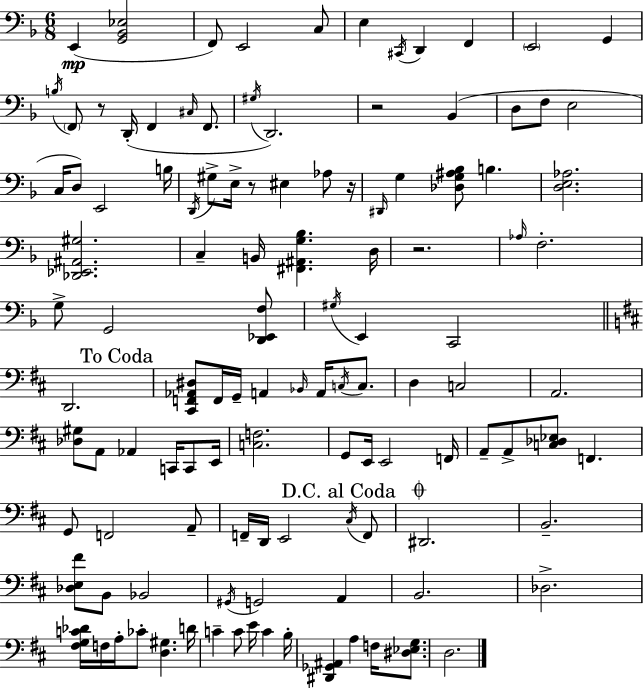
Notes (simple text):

E2/q [G2,Bb2,Eb3]/h F2/e E2/h C3/e E3/q {C#2/s} D2/q F2/q E2/h G2/q {B3/s} F2/e R/e D2/s F2/q {C#3/s} F2/e. {G#3/s} D2/h. R/h Bb2/q D3/e F3/e E3/h C3/s D3/e E2/h B3/s {D2/s} G#3/e E3/s R/e E#3/q Ab3/e R/s {D#2/s} G3/q [Db3,G3,A#3,Bb3]/e B3/q. [D3,E3,Ab3]/h. [Db2,Eb2,A#2,G#3]/h. C3/q B2/s [F#2,A#2,G3,Bb3]/q. D3/s R/h. {Ab3/s} F3/h. G3/e G2/h [D2,Eb2,F3]/e {G#3/s} E2/q C2/h D2/h. [C#2,F2,Ab2,D#3]/e F2/s G2/s A2/q {Bb2/s} A2/s {C3/s} C3/e. D3/q C3/h A2/h. [Db3,G#3]/e A2/e Ab2/q C2/s C2/e E2/s [C3,F3]/h. G2/e E2/s E2/h F2/s A2/e A2/e [C3,Db3,Eb3]/e F2/q. G2/e F2/h A2/e F2/s D2/s E2/h {C#3/s} F2/e D#2/h. B2/h. [Db3,E3,F#4]/e B2/e Bb2/h {G#2/s} G2/h A2/q B2/h. Db3/h. [F#3,G3,C4,Db4]/s F3/s A3/s Cb4/e [D3,G#3]/q. D4/s C4/q C4/e E4/s C4/q B3/s [D#2,Gb2,A#2]/q A3/q F3/s [D#3,Eb3,G3]/e. D3/h.